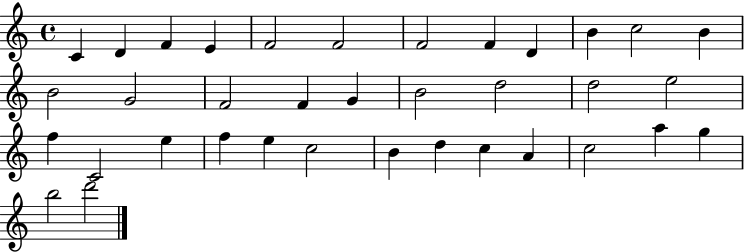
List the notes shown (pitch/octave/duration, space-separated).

C4/q D4/q F4/q E4/q F4/h F4/h F4/h F4/q D4/q B4/q C5/h B4/q B4/h G4/h F4/h F4/q G4/q B4/h D5/h D5/h E5/h F5/q C4/h E5/q F5/q E5/q C5/h B4/q D5/q C5/q A4/q C5/h A5/q G5/q B5/h D6/h